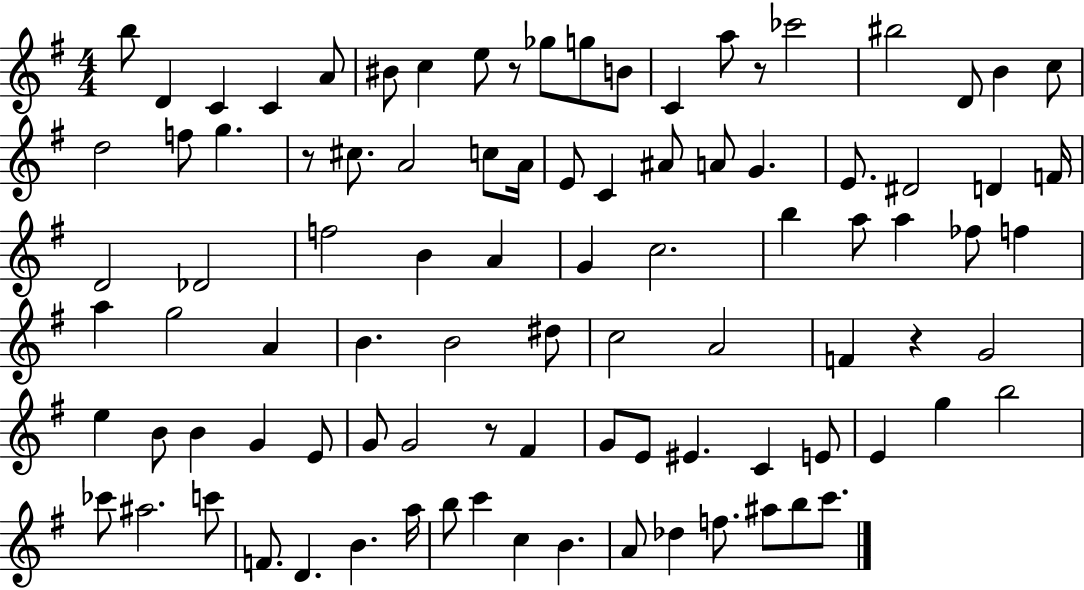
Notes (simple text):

B5/e D4/q C4/q C4/q A4/e B#4/e C5/q E5/e R/e Gb5/e G5/e B4/e C4/q A5/e R/e Cb6/h B#5/h D4/e B4/q C5/e D5/h F5/e G5/q. R/e C#5/e. A4/h C5/e A4/s E4/e C4/q A#4/e A4/e G4/q. E4/e. D#4/h D4/q F4/s D4/h Db4/h F5/h B4/q A4/q G4/q C5/h. B5/q A5/e A5/q Fb5/e F5/q A5/q G5/h A4/q B4/q. B4/h D#5/e C5/h A4/h F4/q R/q G4/h E5/q B4/e B4/q G4/q E4/e G4/e G4/h R/e F#4/q G4/e E4/e E#4/q. C4/q E4/e E4/q G5/q B5/h Cb6/e A#5/h. C6/e F4/e. D4/q. B4/q. A5/s B5/e C6/q C5/q B4/q. A4/e Db5/q F5/e. A#5/e B5/e C6/e.